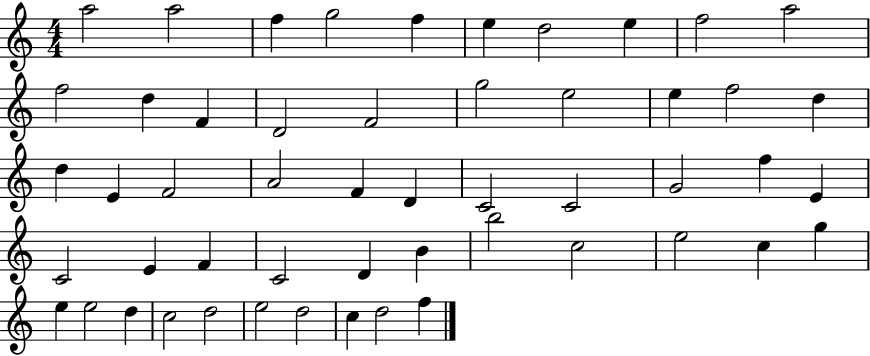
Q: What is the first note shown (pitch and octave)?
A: A5